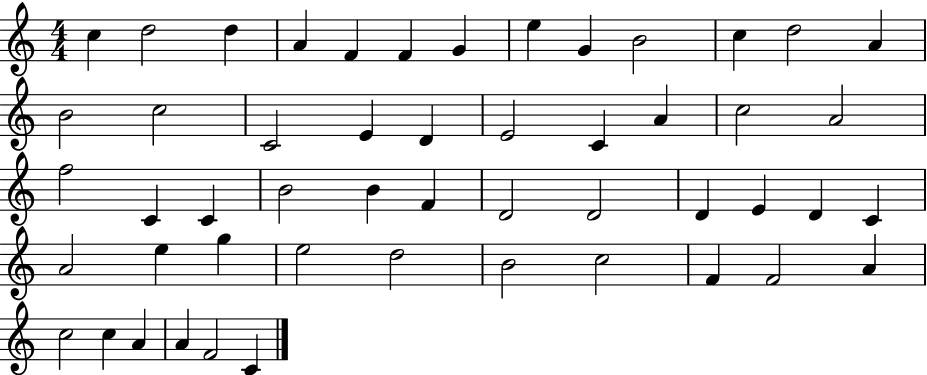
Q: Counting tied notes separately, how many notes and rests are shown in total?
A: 51